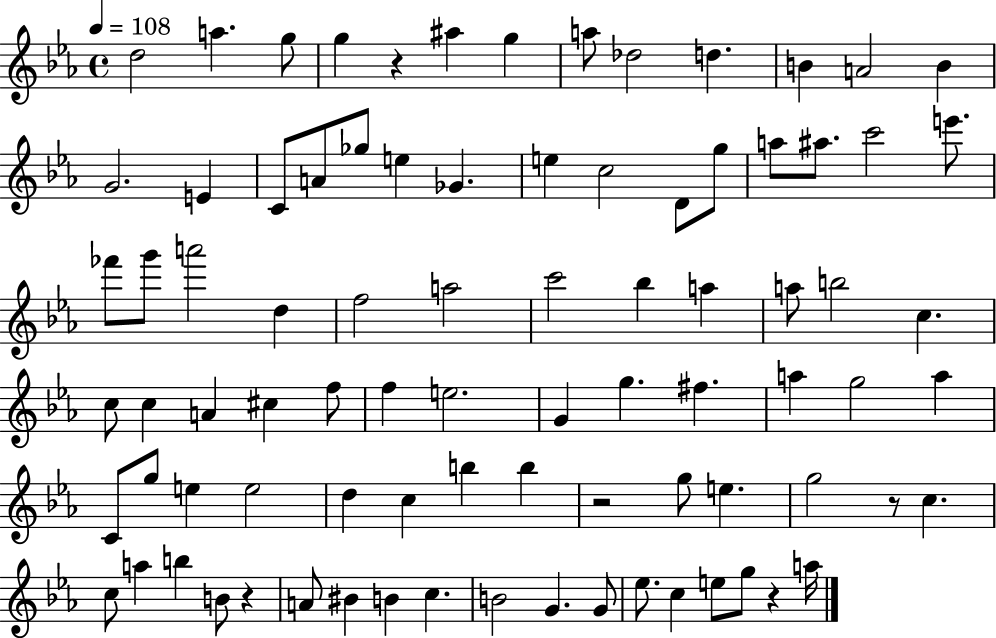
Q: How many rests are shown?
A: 5